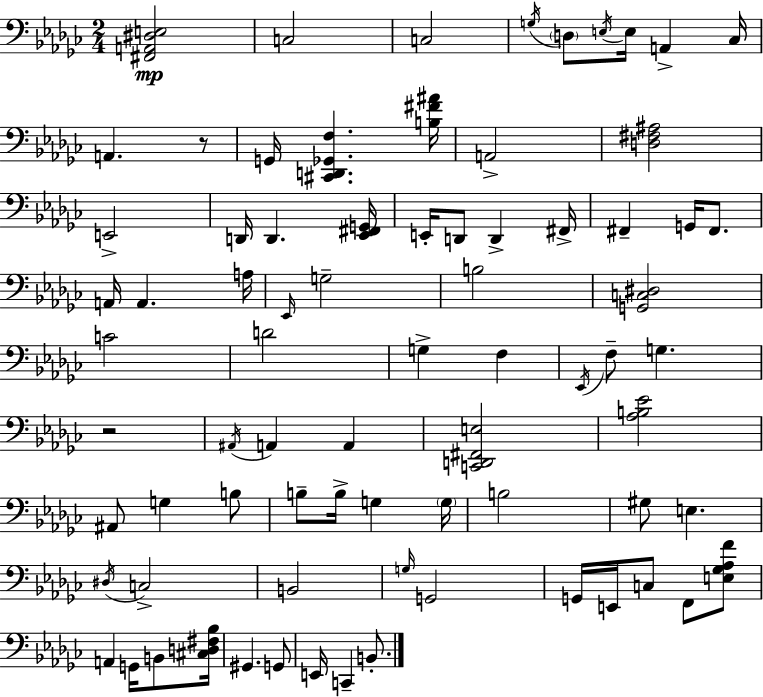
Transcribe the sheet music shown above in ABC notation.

X:1
T:
M:2/4
L:1/8
K:Ebm clef=bass
!mp![^F,,=A,,^D,=E,]4 | =C,4 | =C,4 | {/=G,/2} =D, {/=E,/2} =E,/2 !accent!=A,,2 C,/2 |
=A,,3 z | =G,,/2 [^C,,=D,,_G,,F,]3 [=B,^F^A]/2 | !accent!=A,,4 | [=D,^F,^A,]4 |
!accent!=E,,4 | =D,,/2 =D,,3 [E,,^F,,=G,,]/2 | .=E,,/2 =D,, !accent!=D,,2 !accent!^F,,/2 | !tenuto!^F,,2 =G,,/2 ^F,,3/2 |
=A,,/2 =A,,3 =A,/2 | {E,,/2} !tenuto!=G,4 | =B,4 | [=G,,=C,^D,]4 |
=C4 | =D4 | !accent!=G,2 F,2 | {/E,,/2} !tenuto!F, =G,3 |
z4 | {/^A,,/2} =A,,2 =A,,2 | [=C,,=D,,^F,,=E,]4 | [A,=B,E]4 |
^A,, =G,2 =B, | !tenuto!=B, !accent!=B,/2 =G,2 =G,/2 | =B,4 | ^G, =E,3 |
{/^D,/2} !accent!=C,4 | =B,,4 | {=G,/2} =G,,4 | =G,,/2 =E,,/2 =C, F,, [=E,_G,A,F] |
=A,,2 =G,,/2 =B,, [^C,=D,^F,_B,]/2 | ^G,,3 =G,, | =E,,/2 !tenuto!=C,,2 .=B,,3/2 |]